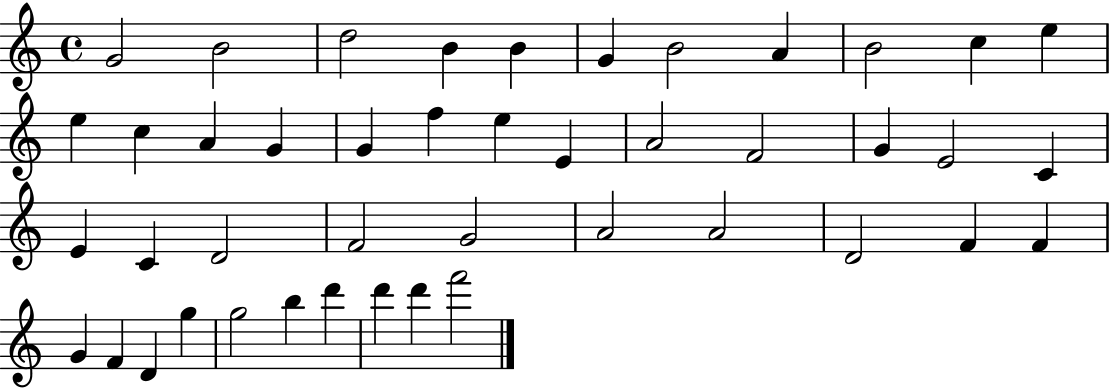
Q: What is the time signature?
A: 4/4